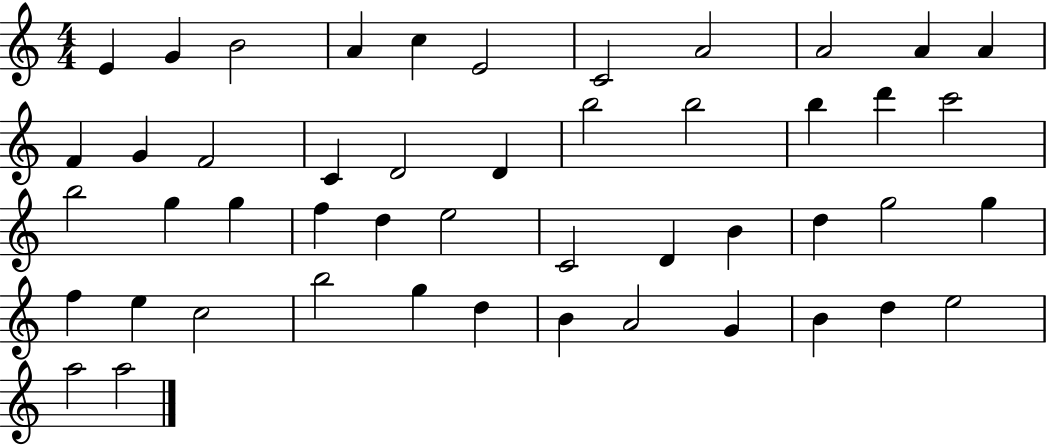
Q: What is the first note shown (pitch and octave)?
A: E4